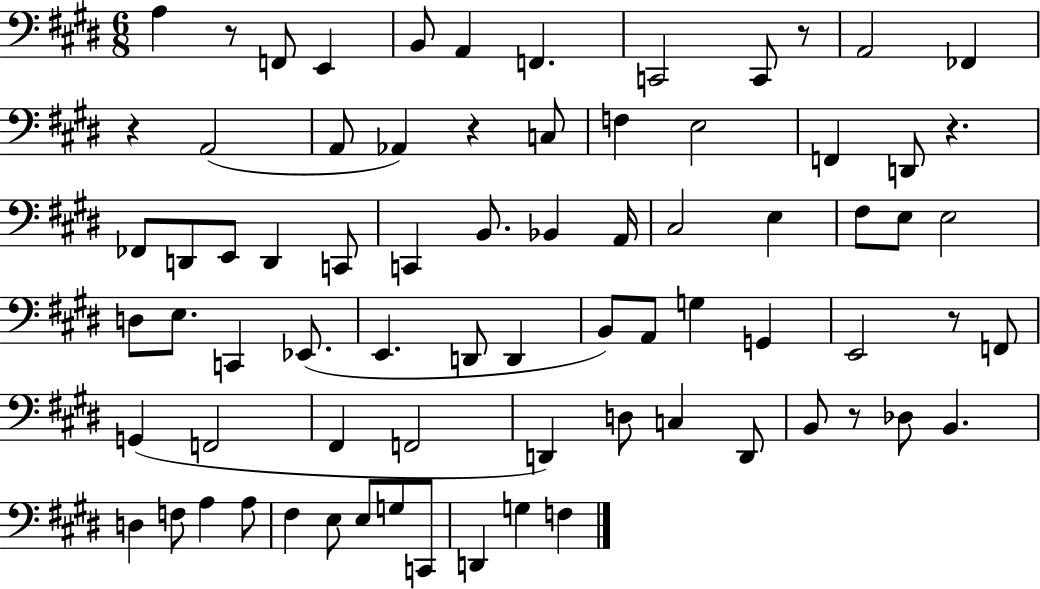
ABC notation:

X:1
T:
M:6/8
L:1/8
K:E clef=bass
A,2 z =F,, E,,2 | B,, A,,2 =F,,3 | =C,,4 =C,, z | A,,4 _F,,2 |
z2 (A,,4 | A,, _A,,2) z2 =C, | =F,2 E,4 | =F,,2 =D,, z3 |
_F,, =D,, E,, =D,,2 =C,, | =C,,2 B,,3/2 _B,,2 A,,/2 | C,4 E,2 | F, E, E,4 |
=D, E,3/2 =C,,2 (_E,,3/2 | E,,3 =D,, =D,,2 | B,,) A,, =G,2 =G,,2 | E,,4 z =F,, |
(=G,,2 =F,,4 | F,,2 =F,,4 | =D,,2) =D, =C,2 =D,, | B,, z _D, B,,3 |
=D,2 =F, A,2 A, | F,2 E, E, =G, =C,, | =D,,2 =G,2 =F,2 |]